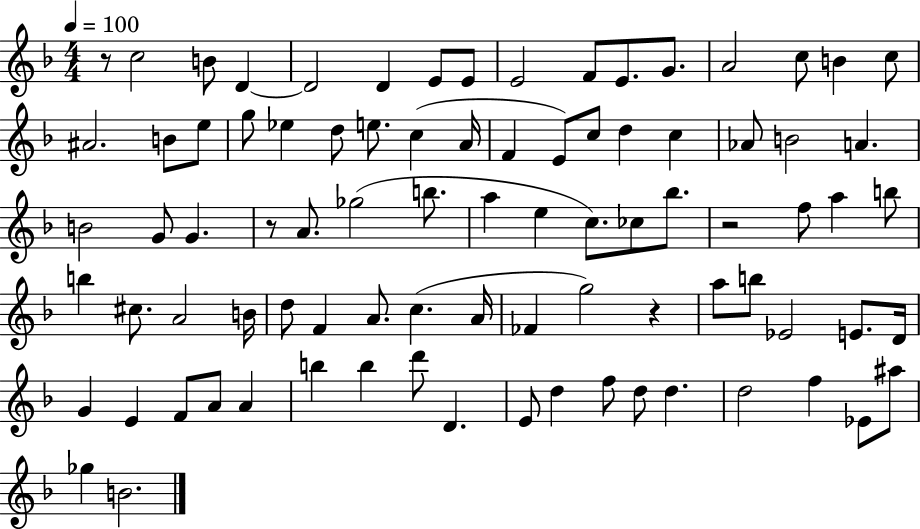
R/e C5/h B4/e D4/q D4/h D4/q E4/e E4/e E4/h F4/e E4/e. G4/e. A4/h C5/e B4/q C5/e A#4/h. B4/e E5/e G5/e Eb5/q D5/e E5/e. C5/q A4/s F4/q E4/e C5/e D5/q C5/q Ab4/e B4/h A4/q. B4/h G4/e G4/q. R/e A4/e. Gb5/h B5/e. A5/q E5/q C5/e. Cb5/e Bb5/e. R/h F5/e A5/q B5/e B5/q C#5/e. A4/h B4/s D5/e F4/q A4/e. C5/q. A4/s Fb4/q G5/h R/q A5/e B5/e Eb4/h E4/e. D4/s G4/q E4/q F4/e A4/e A4/q B5/q B5/q D6/e D4/q. E4/e D5/q F5/e D5/e D5/q. D5/h F5/q Eb4/e A#5/e Gb5/q B4/h.